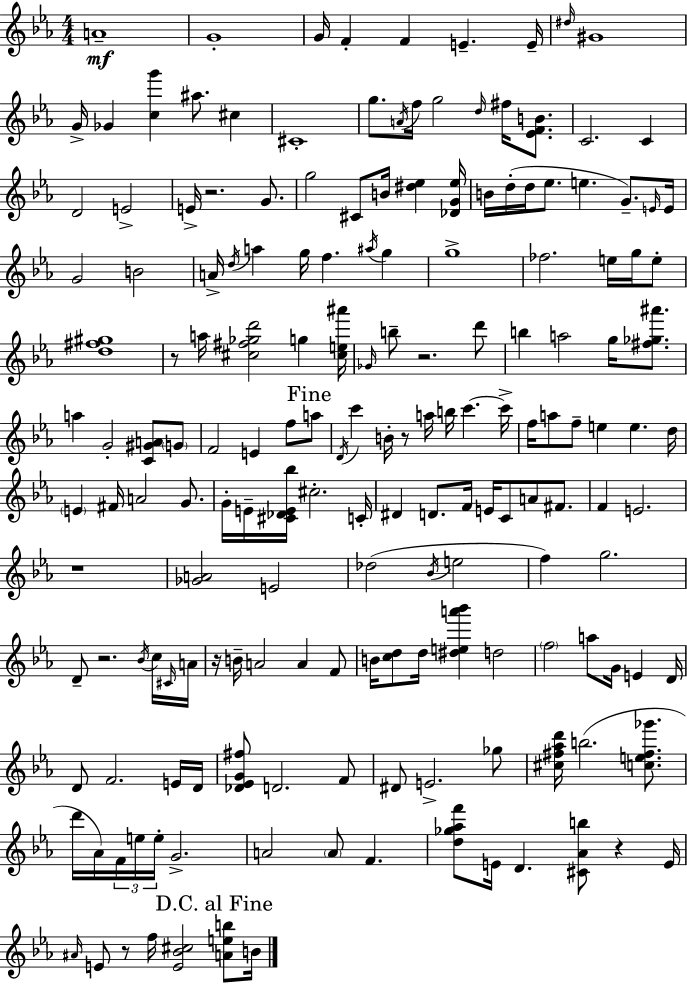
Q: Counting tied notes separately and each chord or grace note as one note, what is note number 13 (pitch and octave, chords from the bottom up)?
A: A#5